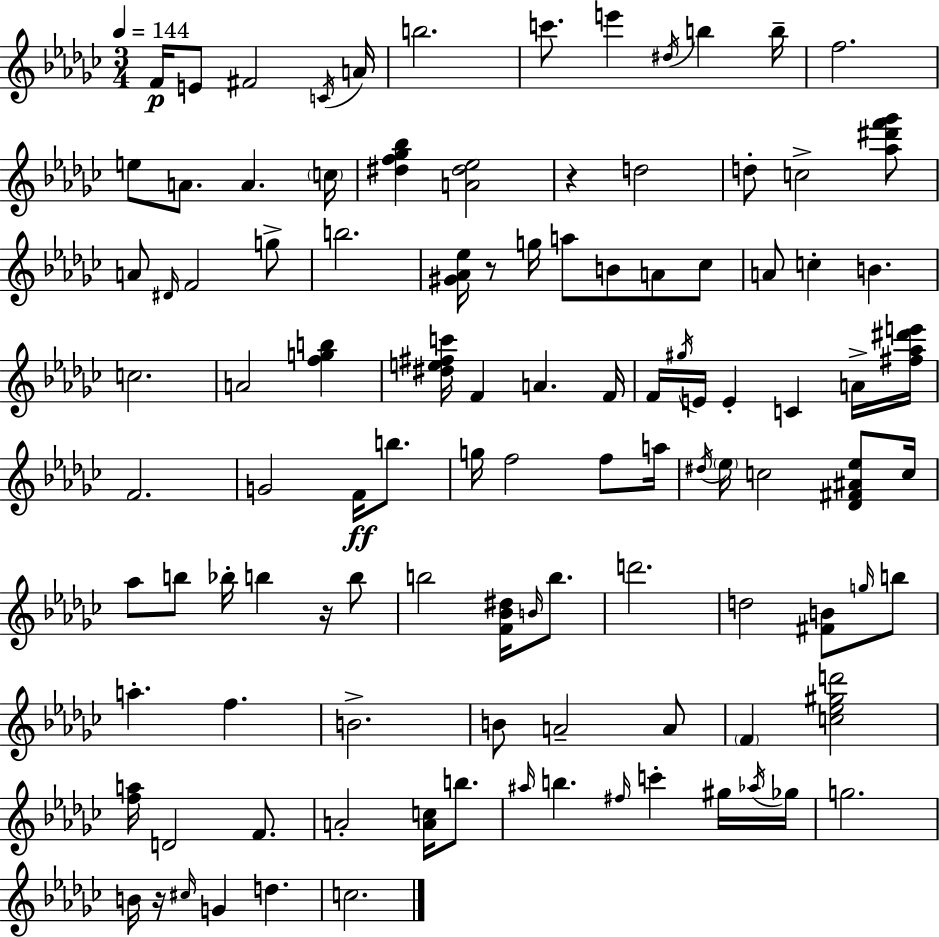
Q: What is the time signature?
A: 3/4